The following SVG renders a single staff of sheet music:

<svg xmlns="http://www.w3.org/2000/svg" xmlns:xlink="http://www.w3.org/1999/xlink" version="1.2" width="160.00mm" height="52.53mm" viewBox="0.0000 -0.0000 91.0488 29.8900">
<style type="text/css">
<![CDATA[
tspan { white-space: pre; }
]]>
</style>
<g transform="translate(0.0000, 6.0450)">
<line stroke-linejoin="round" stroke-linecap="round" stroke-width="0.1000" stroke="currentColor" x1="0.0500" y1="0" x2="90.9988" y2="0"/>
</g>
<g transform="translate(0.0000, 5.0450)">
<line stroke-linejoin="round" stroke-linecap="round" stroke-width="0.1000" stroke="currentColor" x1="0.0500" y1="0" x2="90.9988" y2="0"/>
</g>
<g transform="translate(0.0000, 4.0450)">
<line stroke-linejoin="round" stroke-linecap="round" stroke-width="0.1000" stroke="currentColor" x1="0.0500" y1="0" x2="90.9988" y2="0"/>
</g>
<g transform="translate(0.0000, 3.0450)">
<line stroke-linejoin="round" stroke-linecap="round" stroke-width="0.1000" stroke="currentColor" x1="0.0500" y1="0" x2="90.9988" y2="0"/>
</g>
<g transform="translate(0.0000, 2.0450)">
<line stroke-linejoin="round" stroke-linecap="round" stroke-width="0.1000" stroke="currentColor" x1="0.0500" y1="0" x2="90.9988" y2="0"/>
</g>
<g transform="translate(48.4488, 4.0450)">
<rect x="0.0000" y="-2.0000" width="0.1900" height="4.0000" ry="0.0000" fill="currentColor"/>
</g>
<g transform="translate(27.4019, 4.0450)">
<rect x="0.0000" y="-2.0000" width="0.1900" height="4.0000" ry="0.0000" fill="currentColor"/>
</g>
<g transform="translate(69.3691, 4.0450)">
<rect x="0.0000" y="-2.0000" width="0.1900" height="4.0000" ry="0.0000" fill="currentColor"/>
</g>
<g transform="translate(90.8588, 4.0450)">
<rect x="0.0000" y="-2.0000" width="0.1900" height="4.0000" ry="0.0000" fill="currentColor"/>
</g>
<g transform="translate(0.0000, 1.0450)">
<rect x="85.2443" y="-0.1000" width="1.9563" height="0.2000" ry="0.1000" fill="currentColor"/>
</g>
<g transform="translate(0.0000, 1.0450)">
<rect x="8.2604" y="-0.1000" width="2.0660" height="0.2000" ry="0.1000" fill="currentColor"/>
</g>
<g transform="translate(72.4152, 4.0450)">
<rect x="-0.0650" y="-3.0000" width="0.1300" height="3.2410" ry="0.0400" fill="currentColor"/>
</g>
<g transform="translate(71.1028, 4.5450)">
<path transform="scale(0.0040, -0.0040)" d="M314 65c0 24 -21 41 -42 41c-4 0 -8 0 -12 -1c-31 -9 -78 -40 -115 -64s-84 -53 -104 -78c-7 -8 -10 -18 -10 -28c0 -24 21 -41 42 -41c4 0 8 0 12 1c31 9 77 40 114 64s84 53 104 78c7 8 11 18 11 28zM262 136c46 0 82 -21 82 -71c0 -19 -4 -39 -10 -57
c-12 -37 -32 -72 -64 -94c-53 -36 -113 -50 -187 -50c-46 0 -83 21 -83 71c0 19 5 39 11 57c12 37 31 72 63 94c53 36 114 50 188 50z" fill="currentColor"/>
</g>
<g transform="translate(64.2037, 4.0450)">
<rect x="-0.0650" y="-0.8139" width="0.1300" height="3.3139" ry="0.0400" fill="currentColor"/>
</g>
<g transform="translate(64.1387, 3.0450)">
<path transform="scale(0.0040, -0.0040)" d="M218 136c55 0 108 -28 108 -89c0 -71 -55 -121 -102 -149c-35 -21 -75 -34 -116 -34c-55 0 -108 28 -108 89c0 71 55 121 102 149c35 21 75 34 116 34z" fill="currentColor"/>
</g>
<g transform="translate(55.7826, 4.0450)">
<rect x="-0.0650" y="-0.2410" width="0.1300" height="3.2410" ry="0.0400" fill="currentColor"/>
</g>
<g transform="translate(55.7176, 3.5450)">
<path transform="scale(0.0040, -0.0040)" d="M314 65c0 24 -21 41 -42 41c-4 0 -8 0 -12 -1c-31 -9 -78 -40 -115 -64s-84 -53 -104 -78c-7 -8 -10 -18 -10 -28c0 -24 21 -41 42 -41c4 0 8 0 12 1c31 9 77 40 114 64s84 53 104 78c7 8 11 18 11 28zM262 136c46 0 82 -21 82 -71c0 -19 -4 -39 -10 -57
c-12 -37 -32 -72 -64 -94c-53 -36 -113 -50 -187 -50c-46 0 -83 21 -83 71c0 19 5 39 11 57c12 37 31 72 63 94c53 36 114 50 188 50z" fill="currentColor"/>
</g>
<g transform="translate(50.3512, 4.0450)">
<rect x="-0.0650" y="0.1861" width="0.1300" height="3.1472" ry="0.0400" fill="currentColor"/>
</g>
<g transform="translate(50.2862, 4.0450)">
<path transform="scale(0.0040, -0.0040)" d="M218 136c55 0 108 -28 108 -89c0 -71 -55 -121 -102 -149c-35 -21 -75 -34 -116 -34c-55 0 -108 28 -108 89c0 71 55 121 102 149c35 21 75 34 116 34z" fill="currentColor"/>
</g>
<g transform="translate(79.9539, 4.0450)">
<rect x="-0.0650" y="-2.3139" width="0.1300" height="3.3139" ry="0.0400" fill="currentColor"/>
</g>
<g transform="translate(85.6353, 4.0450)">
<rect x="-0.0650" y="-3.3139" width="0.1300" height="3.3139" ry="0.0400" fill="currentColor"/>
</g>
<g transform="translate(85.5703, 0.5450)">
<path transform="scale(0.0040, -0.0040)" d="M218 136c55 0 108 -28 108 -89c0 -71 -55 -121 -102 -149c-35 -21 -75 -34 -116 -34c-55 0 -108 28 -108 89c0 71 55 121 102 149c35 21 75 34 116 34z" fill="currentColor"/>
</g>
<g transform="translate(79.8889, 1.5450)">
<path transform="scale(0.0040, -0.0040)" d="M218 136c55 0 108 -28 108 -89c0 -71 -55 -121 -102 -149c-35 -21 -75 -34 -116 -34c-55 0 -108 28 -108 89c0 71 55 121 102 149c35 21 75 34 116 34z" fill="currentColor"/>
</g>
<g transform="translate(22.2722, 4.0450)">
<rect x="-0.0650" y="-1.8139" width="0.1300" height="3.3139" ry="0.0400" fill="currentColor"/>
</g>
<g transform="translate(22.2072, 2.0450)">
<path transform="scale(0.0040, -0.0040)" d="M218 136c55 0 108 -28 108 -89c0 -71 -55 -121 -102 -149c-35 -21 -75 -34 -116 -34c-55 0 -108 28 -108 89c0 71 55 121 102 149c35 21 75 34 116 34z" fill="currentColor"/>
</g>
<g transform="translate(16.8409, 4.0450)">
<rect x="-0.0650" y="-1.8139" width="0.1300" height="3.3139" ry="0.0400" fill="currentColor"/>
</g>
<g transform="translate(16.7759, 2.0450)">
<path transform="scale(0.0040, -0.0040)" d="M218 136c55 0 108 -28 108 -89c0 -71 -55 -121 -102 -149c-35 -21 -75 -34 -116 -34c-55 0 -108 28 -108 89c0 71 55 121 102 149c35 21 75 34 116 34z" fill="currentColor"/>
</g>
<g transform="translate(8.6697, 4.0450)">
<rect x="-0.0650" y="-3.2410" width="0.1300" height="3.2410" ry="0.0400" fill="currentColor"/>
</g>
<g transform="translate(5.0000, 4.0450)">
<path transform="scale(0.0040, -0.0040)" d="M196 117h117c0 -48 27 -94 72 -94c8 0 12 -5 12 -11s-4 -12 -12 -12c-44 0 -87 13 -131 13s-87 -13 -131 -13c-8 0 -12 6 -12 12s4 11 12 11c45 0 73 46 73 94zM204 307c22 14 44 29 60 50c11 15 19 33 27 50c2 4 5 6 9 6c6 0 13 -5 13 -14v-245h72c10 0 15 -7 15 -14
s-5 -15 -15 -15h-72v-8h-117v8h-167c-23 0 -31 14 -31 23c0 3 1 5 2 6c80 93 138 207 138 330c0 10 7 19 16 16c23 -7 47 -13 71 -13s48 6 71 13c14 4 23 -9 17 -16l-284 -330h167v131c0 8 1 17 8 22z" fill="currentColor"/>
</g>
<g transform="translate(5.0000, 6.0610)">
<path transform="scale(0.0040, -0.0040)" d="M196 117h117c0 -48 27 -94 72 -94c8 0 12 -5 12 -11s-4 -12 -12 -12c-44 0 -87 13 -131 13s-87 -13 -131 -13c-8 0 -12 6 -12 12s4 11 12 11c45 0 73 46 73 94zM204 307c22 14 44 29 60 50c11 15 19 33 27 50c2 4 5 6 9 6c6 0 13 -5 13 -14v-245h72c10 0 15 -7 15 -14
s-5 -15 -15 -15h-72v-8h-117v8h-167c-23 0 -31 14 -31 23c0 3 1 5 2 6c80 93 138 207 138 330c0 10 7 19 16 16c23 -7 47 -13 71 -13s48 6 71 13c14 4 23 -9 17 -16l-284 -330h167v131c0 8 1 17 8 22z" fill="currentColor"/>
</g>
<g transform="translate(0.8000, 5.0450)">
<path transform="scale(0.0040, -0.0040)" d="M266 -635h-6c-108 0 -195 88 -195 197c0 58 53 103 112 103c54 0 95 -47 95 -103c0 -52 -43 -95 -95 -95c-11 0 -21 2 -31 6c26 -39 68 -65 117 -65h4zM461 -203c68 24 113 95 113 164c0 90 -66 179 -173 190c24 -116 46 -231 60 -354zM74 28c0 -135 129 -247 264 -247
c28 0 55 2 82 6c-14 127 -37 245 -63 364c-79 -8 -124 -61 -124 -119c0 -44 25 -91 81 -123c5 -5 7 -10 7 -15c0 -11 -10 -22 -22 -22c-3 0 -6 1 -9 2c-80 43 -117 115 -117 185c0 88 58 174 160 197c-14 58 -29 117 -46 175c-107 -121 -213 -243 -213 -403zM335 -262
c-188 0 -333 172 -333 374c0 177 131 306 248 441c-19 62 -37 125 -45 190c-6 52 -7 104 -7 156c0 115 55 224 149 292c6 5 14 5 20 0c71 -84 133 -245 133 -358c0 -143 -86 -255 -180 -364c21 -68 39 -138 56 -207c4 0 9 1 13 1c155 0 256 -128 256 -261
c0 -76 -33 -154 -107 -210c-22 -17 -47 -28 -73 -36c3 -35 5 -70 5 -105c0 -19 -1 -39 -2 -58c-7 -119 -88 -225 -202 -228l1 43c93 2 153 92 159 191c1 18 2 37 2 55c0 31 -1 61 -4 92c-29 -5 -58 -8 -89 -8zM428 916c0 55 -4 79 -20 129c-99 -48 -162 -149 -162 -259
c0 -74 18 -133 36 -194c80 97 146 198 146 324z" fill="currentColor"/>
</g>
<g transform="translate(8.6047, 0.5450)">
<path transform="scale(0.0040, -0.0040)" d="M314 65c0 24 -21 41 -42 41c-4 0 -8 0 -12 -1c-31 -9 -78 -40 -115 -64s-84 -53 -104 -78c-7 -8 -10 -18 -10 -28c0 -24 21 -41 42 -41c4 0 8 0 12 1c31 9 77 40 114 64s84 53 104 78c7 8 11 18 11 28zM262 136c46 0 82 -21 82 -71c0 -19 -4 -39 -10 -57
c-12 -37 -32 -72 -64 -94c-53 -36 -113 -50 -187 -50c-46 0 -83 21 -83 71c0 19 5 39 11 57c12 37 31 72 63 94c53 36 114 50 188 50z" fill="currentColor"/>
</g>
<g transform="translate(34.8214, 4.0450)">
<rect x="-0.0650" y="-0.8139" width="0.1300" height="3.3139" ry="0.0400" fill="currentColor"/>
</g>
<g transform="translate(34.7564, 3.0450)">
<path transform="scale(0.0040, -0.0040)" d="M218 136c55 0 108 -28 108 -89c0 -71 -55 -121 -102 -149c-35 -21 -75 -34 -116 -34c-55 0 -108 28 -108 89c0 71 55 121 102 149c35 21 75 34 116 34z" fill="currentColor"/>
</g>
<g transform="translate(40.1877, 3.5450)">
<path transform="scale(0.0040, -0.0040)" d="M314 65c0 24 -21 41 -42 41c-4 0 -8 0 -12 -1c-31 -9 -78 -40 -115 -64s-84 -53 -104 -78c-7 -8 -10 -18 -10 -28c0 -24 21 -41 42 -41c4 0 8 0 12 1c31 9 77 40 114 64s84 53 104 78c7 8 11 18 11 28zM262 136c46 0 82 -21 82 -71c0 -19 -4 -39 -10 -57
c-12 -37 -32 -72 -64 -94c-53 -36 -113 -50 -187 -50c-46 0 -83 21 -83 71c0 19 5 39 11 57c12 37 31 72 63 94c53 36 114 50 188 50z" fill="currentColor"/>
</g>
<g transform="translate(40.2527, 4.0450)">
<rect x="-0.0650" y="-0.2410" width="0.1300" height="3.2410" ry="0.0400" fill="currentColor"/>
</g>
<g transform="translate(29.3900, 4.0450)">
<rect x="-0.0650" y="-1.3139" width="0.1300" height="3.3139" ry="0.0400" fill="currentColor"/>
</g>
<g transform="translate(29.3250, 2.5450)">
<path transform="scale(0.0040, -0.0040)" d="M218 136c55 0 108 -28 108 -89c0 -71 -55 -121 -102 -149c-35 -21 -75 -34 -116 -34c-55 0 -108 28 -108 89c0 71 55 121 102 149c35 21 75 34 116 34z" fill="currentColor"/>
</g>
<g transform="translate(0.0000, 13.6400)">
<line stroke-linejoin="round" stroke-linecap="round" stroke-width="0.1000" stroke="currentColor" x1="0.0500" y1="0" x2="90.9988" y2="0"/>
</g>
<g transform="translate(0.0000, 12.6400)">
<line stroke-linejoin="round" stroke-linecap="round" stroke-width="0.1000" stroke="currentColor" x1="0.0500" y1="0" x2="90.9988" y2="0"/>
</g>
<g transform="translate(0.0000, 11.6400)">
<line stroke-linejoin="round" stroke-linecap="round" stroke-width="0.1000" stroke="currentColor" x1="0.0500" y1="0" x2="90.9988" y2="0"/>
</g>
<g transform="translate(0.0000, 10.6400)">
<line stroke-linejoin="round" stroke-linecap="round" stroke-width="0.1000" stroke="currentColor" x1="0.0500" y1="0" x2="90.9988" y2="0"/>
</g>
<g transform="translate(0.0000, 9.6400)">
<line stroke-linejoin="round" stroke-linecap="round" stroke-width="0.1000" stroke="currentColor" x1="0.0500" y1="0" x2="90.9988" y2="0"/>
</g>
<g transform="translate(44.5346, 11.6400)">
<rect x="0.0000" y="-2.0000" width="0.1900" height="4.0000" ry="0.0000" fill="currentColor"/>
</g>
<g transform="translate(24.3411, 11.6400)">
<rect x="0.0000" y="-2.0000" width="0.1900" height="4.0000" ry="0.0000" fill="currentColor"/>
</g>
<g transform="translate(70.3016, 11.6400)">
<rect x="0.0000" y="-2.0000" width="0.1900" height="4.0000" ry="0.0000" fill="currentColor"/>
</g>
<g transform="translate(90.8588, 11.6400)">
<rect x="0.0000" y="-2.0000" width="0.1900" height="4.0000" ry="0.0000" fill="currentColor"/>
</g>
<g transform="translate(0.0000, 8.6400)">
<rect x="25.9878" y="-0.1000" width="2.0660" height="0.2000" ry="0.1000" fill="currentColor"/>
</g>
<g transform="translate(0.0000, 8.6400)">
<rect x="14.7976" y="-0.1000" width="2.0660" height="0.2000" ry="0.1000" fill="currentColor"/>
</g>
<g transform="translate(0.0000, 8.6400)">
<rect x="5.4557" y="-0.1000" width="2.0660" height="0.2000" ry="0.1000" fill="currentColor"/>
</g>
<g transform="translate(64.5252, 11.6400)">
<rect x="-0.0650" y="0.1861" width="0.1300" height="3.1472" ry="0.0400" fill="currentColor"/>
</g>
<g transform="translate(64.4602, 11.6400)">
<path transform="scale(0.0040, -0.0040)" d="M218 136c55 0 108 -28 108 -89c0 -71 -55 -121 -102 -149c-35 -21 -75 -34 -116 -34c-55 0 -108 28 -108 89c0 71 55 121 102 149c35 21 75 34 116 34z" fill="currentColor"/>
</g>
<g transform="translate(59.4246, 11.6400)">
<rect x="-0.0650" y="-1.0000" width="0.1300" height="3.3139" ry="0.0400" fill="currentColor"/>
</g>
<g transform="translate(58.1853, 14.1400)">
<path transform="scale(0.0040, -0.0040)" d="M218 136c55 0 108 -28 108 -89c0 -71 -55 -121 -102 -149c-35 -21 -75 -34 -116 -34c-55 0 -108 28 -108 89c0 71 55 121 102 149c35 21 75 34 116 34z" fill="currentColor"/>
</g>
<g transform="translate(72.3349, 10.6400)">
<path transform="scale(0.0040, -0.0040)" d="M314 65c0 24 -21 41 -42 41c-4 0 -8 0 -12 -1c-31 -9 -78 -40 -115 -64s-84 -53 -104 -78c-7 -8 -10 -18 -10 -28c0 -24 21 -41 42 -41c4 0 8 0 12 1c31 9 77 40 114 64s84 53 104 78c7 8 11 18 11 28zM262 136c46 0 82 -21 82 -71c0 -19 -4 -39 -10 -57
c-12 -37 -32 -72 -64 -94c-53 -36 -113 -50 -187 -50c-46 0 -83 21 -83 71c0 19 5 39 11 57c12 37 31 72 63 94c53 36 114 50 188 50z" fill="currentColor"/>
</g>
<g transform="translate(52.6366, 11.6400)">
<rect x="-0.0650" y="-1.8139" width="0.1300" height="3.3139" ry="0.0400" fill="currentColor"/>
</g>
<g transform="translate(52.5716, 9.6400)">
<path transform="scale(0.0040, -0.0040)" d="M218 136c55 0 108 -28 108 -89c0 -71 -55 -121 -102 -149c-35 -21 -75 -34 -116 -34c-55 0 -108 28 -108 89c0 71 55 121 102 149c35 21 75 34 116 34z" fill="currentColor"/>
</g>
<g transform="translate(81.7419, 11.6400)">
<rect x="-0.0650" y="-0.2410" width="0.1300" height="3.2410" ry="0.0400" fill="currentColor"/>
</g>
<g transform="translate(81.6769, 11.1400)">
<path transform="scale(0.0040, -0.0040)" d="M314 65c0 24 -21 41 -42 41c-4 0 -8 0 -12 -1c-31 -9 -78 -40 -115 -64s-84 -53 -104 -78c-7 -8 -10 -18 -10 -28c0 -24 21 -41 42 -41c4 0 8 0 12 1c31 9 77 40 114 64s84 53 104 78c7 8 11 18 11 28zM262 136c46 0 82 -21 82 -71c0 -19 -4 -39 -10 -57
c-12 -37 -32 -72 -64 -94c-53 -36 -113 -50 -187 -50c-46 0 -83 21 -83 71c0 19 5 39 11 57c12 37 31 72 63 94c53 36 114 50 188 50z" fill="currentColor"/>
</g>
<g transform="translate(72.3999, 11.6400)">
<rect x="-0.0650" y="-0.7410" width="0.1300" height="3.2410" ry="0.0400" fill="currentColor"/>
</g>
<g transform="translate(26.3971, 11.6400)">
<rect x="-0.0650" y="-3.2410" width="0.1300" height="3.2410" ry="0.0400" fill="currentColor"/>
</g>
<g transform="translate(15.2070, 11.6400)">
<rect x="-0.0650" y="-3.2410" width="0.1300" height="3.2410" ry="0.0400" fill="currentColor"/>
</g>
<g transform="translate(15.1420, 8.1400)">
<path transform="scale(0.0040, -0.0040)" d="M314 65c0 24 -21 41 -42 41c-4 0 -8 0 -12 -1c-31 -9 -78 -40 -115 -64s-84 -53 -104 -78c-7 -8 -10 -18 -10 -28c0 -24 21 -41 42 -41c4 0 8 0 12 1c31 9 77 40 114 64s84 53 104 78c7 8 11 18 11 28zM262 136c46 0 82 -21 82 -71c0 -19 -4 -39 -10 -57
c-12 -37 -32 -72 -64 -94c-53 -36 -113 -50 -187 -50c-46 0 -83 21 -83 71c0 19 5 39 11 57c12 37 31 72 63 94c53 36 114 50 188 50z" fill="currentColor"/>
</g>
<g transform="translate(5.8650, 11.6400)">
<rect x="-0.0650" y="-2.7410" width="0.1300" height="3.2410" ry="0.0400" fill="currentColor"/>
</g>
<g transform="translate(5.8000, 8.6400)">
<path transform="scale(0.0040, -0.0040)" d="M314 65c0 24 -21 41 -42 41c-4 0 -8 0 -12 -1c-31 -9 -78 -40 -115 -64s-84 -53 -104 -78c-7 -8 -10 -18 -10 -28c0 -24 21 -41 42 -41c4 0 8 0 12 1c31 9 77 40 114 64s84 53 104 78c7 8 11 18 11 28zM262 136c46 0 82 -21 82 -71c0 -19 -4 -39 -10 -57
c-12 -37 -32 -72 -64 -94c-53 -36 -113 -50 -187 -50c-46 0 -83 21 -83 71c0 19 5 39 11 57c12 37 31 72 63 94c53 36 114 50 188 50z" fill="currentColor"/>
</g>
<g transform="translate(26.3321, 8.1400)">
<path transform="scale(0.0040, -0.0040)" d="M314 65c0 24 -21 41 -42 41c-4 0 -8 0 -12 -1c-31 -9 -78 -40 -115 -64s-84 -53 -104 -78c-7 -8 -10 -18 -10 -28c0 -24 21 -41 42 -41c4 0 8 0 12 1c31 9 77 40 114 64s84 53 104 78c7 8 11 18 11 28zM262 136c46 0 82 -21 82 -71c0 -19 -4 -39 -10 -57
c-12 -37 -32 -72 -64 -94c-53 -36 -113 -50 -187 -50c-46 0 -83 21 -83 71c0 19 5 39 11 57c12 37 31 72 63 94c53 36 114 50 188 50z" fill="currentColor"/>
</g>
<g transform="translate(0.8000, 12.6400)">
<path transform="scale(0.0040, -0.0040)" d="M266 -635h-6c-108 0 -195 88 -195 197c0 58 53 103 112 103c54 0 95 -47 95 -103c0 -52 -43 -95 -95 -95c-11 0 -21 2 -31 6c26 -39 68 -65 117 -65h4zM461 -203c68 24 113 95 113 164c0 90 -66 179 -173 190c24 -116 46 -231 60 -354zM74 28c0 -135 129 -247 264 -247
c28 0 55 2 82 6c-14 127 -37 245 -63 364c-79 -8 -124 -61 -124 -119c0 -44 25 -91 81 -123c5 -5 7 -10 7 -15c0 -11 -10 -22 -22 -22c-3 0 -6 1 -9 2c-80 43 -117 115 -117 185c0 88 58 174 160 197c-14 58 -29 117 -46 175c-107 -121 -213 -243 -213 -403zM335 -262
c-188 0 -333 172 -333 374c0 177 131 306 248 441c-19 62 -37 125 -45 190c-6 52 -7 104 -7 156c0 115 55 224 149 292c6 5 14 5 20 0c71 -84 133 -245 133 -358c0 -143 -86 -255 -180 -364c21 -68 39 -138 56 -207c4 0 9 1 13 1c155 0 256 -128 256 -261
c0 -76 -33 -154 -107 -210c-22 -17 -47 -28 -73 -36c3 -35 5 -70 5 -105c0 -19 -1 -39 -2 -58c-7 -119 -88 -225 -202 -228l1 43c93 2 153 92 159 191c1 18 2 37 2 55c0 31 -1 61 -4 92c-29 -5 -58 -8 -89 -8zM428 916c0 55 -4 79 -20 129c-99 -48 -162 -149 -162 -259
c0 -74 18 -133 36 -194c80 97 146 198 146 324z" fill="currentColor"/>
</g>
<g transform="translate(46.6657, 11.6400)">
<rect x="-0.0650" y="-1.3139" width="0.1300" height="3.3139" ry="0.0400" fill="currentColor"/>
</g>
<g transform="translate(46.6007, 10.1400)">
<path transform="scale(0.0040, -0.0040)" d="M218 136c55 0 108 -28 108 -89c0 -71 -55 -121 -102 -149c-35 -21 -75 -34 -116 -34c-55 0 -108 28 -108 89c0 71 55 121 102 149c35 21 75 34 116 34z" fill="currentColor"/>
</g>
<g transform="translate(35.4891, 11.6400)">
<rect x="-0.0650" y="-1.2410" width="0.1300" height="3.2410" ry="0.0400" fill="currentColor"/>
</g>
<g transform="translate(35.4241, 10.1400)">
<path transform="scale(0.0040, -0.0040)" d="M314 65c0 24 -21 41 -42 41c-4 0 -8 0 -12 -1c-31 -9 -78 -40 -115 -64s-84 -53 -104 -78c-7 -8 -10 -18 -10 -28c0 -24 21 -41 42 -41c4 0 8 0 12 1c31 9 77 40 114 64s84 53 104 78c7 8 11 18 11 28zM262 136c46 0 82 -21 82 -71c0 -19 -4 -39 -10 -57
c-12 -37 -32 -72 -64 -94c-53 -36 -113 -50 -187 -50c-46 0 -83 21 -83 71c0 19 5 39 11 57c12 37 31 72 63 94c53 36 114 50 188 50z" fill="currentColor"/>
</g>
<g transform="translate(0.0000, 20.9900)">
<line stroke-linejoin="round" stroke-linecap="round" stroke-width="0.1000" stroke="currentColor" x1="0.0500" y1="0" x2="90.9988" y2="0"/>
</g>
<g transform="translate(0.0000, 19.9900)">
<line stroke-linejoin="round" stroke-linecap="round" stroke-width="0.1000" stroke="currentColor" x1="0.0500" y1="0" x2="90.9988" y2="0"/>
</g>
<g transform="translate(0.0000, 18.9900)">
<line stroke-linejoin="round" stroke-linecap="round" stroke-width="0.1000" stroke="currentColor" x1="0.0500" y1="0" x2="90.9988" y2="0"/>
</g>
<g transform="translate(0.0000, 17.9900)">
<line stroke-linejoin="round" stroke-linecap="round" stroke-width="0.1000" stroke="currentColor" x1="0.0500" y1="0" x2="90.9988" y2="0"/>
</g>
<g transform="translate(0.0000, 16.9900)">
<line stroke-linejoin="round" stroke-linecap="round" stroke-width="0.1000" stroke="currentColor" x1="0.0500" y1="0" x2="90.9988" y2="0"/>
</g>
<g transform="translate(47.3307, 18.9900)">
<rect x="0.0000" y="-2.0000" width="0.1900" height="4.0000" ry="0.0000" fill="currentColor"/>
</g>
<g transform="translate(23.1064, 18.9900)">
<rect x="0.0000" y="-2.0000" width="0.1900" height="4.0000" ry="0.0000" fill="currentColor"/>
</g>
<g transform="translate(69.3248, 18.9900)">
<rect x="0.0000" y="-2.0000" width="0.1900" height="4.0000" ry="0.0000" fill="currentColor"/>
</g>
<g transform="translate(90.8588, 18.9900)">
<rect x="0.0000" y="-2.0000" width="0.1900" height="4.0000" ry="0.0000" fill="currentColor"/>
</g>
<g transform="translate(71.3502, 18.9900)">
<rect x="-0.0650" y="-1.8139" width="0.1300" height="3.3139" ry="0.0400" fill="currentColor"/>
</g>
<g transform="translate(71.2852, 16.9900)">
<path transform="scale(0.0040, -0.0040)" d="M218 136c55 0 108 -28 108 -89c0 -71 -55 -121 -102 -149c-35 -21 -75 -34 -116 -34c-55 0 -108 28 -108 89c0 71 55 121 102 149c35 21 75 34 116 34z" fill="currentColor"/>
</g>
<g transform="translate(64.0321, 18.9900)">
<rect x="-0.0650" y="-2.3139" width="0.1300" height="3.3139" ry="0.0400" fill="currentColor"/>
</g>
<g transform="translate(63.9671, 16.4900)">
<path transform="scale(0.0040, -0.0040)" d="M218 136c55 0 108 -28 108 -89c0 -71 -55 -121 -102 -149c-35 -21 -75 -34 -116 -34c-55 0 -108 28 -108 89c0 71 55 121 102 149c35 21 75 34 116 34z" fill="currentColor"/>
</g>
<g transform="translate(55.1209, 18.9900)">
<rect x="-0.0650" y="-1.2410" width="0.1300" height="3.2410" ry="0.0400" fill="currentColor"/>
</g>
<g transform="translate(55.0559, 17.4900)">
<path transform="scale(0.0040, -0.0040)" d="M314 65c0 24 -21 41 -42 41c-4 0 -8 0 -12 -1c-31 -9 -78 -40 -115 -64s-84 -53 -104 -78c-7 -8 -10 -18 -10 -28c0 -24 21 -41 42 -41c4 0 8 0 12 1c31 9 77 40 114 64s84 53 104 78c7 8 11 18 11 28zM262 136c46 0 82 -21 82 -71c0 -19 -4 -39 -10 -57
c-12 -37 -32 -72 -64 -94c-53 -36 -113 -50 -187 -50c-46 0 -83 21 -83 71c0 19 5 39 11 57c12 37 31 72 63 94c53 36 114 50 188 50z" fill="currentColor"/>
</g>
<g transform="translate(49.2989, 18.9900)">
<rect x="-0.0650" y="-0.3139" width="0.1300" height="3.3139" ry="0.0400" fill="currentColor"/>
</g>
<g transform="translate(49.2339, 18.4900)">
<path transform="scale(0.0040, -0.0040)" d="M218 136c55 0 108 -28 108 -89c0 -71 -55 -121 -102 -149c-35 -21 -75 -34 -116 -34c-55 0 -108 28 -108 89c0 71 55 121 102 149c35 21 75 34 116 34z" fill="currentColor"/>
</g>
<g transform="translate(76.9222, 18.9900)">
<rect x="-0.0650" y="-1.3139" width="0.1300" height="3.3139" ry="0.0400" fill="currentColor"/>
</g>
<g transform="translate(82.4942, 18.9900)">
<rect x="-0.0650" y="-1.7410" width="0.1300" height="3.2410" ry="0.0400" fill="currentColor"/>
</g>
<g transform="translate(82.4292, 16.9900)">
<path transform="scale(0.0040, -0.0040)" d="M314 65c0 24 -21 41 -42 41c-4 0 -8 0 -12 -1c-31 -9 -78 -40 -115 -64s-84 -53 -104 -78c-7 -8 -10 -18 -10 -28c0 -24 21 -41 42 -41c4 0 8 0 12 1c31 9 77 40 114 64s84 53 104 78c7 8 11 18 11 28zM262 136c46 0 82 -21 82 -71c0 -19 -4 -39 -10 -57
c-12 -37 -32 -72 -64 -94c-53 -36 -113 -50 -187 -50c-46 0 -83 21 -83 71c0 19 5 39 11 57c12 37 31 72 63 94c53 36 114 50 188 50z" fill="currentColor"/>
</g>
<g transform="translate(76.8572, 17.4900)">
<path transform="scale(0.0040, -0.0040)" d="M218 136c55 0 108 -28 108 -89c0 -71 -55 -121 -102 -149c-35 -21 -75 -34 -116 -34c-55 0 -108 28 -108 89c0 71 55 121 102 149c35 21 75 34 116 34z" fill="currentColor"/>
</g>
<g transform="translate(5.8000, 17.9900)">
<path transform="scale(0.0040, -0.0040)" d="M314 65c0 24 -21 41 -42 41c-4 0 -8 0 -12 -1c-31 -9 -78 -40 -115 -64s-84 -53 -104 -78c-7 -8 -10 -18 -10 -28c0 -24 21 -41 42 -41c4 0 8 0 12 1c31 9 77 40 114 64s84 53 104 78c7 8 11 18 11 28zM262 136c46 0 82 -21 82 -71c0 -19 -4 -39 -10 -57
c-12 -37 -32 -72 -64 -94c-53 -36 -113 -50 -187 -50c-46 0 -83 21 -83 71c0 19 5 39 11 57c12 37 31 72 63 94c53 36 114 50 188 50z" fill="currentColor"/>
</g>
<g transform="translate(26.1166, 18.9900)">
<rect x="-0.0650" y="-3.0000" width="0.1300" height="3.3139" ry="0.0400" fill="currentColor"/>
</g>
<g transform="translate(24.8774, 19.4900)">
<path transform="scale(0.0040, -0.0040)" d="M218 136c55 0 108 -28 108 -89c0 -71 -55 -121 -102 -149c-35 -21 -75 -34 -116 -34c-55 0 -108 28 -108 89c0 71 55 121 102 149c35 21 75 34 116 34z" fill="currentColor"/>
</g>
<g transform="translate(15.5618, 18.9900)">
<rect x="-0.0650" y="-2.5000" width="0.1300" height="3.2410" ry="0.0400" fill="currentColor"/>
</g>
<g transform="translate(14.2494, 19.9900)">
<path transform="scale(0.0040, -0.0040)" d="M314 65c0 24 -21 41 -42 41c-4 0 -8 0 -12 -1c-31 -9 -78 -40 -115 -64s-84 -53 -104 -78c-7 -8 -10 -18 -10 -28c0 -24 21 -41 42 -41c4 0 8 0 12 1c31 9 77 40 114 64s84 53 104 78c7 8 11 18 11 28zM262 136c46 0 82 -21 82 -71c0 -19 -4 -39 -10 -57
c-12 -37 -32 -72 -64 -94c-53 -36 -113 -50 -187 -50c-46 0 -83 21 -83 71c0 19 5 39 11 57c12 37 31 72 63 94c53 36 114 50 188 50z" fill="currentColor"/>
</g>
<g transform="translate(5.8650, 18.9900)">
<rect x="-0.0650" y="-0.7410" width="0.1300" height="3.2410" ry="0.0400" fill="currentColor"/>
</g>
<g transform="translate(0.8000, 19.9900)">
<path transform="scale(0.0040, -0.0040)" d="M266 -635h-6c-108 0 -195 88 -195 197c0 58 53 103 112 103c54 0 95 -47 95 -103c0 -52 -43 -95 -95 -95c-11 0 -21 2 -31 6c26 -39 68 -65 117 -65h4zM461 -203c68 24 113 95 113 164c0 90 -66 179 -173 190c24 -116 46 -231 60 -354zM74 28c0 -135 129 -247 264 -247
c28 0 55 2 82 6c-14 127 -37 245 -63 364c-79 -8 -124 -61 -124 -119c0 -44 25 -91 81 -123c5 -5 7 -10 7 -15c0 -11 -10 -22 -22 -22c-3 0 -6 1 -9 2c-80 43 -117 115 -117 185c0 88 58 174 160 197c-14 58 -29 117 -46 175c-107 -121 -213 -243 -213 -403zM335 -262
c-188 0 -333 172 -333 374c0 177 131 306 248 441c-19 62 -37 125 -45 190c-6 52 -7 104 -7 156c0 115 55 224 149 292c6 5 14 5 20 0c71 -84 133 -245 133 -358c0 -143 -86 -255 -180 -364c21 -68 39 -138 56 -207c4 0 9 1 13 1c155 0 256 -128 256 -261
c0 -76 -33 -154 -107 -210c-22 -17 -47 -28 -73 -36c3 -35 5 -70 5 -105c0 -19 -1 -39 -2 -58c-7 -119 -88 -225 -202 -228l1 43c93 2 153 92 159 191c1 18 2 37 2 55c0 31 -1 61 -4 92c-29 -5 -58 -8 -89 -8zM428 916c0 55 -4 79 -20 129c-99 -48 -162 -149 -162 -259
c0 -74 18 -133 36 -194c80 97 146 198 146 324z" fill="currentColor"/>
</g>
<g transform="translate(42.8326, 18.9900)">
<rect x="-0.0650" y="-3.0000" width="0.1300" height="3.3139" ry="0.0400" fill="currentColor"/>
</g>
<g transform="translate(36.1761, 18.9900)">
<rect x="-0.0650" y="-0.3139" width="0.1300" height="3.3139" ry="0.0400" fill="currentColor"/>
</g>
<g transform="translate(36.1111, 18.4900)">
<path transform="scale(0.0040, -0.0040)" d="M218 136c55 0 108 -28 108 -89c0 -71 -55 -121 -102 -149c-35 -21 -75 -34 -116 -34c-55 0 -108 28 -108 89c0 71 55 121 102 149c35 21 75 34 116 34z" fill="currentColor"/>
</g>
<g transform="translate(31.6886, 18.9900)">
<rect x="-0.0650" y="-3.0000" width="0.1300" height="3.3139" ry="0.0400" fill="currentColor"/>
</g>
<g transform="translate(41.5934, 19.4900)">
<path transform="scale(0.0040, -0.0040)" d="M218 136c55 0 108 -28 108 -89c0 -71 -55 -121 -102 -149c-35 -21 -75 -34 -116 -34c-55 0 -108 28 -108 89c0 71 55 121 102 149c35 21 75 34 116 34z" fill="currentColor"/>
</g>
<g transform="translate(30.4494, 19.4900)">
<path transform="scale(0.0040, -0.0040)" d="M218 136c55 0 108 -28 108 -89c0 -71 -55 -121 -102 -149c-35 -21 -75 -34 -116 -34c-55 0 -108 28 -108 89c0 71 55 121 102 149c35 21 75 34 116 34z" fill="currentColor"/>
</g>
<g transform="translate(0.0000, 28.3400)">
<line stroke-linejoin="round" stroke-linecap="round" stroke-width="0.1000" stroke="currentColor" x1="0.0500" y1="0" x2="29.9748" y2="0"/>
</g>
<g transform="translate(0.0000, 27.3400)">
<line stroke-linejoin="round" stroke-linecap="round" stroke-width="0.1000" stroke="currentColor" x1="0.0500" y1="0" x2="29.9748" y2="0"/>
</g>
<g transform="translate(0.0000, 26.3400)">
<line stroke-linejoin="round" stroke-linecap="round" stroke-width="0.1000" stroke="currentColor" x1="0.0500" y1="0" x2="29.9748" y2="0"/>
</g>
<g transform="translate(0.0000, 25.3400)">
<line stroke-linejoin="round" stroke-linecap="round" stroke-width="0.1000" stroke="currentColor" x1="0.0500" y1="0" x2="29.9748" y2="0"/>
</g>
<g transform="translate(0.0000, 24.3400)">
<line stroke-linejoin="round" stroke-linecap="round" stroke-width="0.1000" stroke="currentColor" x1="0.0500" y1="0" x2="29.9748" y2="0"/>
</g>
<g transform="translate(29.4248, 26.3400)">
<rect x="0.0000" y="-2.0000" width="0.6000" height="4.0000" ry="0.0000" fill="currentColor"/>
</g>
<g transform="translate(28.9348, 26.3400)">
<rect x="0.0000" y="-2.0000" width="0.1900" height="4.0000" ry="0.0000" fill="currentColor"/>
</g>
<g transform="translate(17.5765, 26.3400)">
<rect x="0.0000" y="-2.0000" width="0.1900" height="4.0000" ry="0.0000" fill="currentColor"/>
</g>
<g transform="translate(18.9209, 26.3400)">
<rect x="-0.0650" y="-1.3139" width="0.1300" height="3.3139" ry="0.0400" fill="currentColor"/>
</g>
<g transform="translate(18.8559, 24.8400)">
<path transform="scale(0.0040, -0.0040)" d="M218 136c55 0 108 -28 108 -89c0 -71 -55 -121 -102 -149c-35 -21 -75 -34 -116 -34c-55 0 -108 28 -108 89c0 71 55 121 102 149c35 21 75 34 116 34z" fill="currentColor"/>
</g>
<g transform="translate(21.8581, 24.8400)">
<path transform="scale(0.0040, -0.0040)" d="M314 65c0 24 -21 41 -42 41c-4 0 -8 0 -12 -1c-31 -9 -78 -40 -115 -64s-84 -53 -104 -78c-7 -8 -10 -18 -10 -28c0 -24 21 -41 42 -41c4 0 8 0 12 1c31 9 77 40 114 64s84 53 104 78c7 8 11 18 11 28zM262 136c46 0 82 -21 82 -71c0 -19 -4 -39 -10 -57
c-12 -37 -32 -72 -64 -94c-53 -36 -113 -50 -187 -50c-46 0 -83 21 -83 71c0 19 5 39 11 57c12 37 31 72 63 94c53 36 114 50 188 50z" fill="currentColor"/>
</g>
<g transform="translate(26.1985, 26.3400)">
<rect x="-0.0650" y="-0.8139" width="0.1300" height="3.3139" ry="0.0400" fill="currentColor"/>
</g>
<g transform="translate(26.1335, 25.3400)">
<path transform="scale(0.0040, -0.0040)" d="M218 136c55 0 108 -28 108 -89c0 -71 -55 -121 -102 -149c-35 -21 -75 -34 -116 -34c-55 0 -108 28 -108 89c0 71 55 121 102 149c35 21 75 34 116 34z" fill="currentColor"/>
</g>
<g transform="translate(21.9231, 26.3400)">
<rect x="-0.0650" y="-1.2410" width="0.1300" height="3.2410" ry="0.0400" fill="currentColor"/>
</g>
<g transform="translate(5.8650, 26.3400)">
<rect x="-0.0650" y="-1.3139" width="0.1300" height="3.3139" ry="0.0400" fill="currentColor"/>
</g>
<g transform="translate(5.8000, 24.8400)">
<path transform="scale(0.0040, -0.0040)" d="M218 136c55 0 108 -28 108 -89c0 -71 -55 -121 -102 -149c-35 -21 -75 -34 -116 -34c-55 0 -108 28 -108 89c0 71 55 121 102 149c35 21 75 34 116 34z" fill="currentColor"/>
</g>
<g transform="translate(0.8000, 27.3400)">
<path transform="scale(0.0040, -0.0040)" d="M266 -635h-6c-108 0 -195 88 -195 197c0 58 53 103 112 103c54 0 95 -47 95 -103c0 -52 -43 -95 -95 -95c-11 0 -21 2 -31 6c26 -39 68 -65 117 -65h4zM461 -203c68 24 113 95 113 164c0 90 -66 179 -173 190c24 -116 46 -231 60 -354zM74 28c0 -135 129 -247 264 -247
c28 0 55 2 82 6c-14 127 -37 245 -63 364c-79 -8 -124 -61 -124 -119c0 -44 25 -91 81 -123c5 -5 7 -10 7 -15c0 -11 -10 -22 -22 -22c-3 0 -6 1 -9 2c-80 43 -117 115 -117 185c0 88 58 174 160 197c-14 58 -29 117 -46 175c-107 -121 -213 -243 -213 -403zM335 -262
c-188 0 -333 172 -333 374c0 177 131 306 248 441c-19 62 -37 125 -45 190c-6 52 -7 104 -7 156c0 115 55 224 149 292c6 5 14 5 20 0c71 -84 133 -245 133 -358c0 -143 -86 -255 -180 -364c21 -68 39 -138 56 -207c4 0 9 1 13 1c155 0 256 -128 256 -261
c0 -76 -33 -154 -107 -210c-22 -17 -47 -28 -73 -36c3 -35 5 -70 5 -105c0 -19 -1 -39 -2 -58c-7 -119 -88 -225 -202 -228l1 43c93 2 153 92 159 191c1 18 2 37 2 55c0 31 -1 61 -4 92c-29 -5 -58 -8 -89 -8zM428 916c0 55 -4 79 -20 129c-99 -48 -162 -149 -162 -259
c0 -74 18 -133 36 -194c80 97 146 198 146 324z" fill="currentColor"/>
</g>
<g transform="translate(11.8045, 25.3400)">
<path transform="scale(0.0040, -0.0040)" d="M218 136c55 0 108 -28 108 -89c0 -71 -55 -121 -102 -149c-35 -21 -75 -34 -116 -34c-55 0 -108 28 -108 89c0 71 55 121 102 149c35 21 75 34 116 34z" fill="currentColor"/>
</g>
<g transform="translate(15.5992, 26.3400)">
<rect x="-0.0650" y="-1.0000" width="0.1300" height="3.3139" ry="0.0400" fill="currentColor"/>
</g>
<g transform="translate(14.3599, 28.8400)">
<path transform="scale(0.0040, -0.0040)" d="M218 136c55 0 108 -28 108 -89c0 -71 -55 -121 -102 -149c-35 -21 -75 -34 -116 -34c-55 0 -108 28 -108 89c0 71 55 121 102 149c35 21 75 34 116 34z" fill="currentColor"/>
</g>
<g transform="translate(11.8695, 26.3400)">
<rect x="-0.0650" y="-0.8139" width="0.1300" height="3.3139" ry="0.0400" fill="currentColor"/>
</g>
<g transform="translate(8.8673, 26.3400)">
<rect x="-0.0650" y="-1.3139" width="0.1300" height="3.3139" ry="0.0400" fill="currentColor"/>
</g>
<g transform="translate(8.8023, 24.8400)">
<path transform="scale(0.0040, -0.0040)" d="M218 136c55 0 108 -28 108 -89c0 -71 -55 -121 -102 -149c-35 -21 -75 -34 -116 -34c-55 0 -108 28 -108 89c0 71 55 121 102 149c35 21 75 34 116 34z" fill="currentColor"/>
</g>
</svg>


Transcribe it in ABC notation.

X:1
T:
M:4/4
L:1/8
K:C
b4 f2 f2 | e2 d2 c4 | B2 c4 d2 | A4 g2 b2 |
a4 b4 | b4 e4 | e2 f2 D2 B2 | d4 c4 |
d4 G4 | A2 A2 c2 A2 | c2 e4 g2 | f2 e2 f4 |
e2 e2 d2 D2 | e2 e4 d2 |]